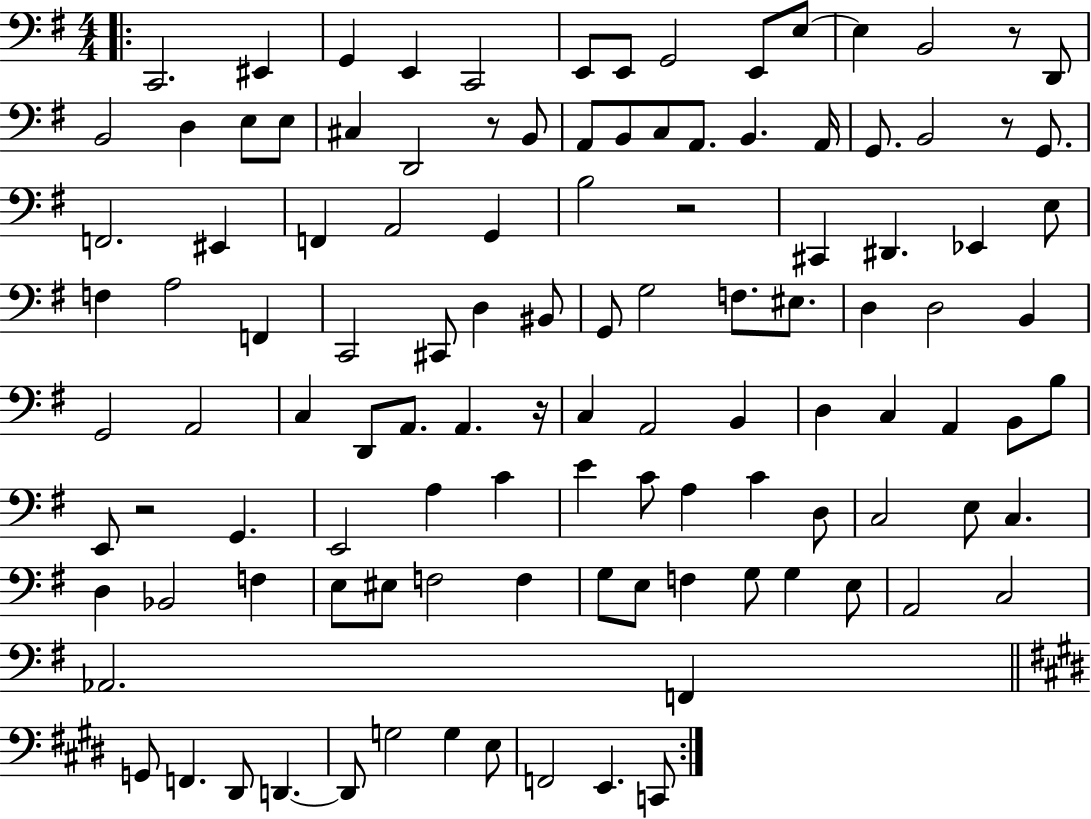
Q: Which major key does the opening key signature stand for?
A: G major